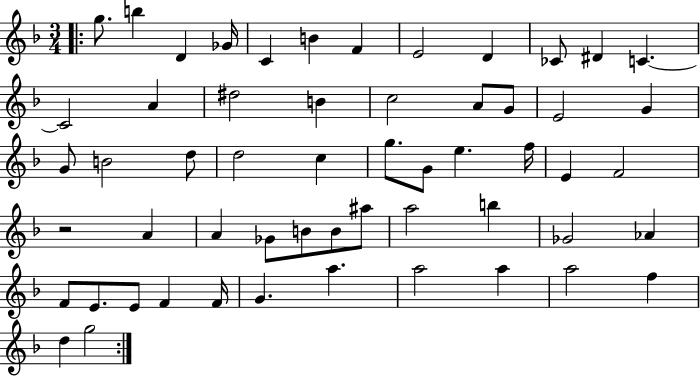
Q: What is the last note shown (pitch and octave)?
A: G5